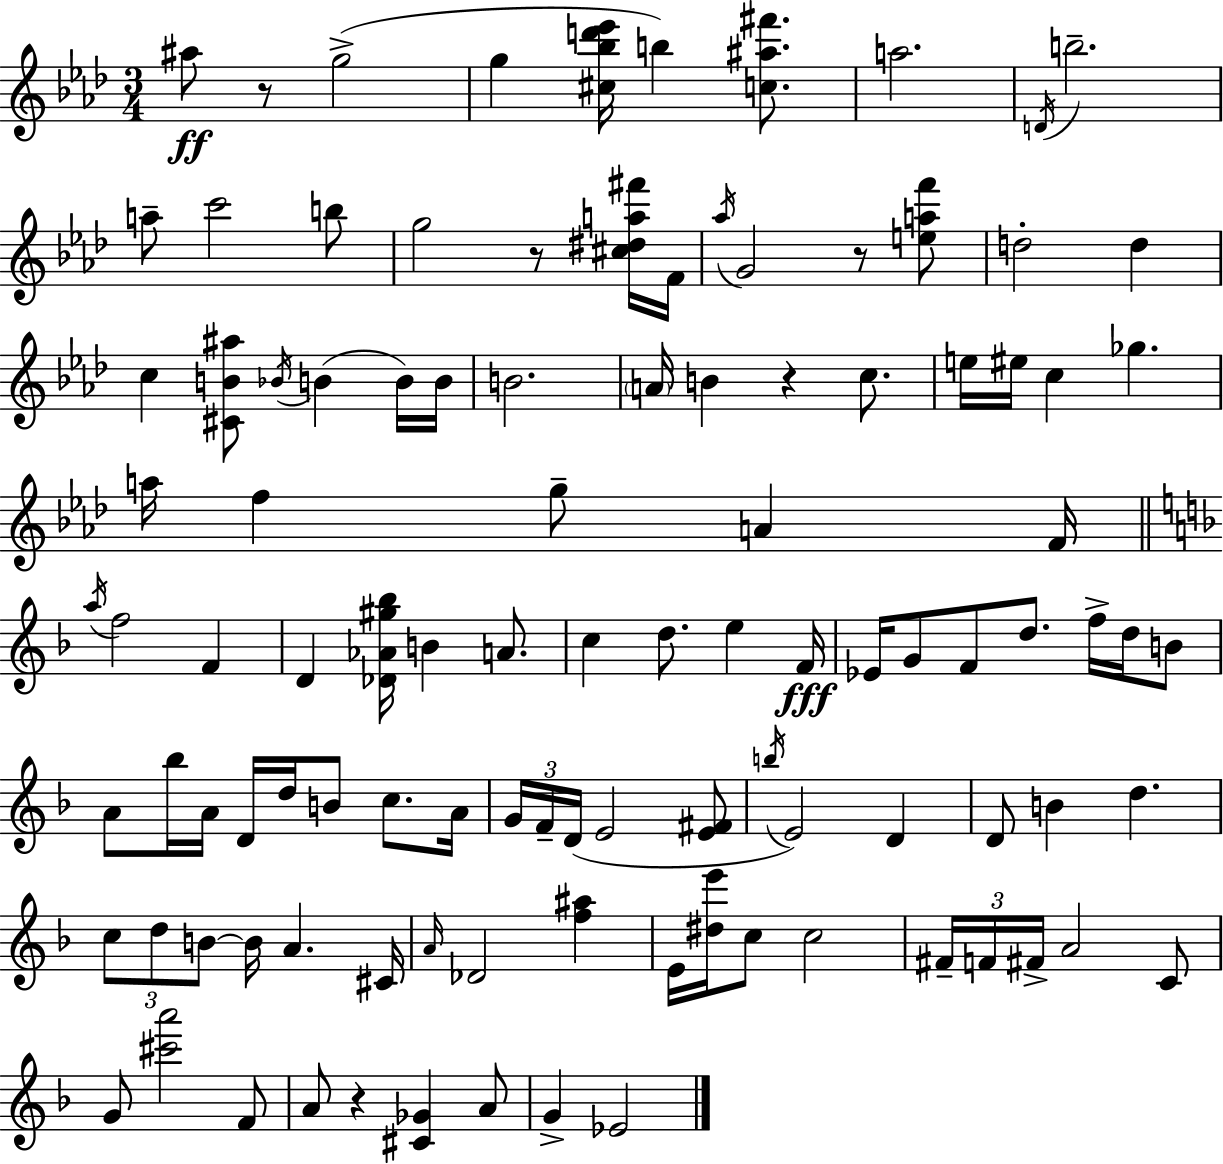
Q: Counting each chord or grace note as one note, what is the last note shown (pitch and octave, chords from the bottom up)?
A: Eb4